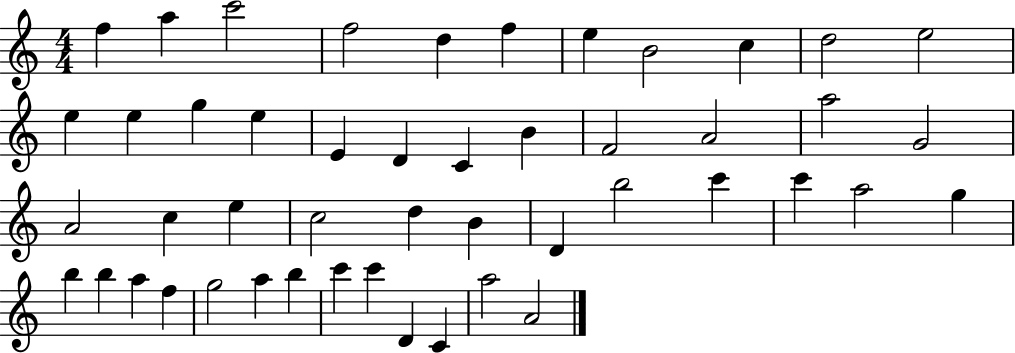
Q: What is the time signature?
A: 4/4